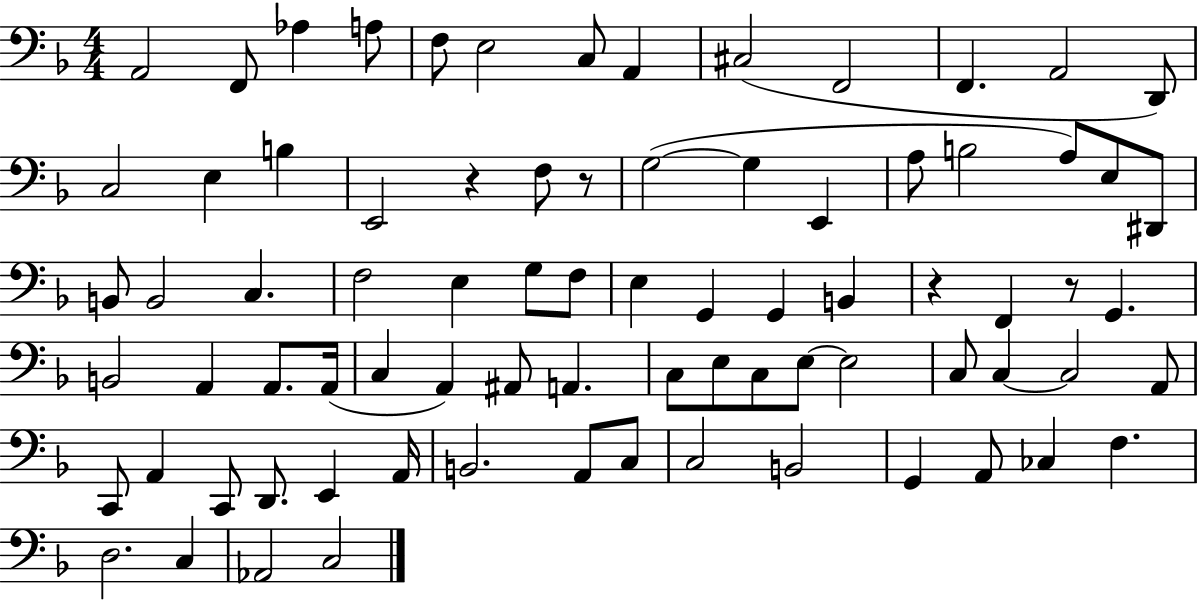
{
  \clef bass
  \numericTimeSignature
  \time 4/4
  \key f \major
  a,2 f,8 aes4 a8 | f8 e2 c8 a,4 | cis2( f,2 | f,4. a,2 d,8) | \break c2 e4 b4 | e,2 r4 f8 r8 | g2~( g4 e,4 | a8 b2 a8) e8 dis,8 | \break b,8 b,2 c4. | f2 e4 g8 f8 | e4 g,4 g,4 b,4 | r4 f,4 r8 g,4. | \break b,2 a,4 a,8. a,16( | c4 a,4) ais,8 a,4. | c8 e8 c8 e8~ e2 | c8 c4~ c2 a,8 | \break c,8 a,4 c,8 d,8. e,4 a,16 | b,2. a,8 c8 | c2 b,2 | g,4 a,8 ces4 f4. | \break d2. c4 | aes,2 c2 | \bar "|."
}